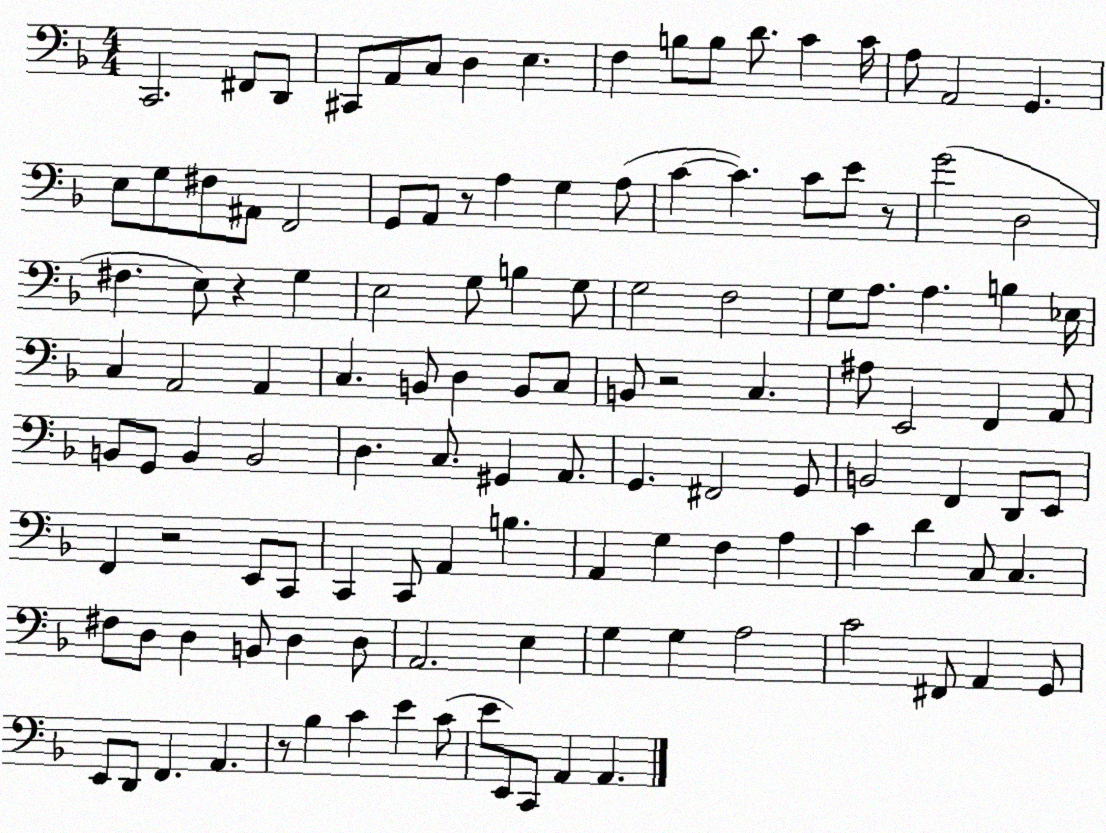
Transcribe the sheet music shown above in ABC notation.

X:1
T:
M:4/4
L:1/8
K:F clef=bass
C,,6 ^F,, D,, | ^C,, A,, =C, D,2 E,3 | F,2 =B, =B, D3/2 C2 C/2 | A, A,,4 G,,3 |
E, G, ^F, ^A,, =F,,4 | G,, A,, z A,2 G,2 (A, | C2- C3) C E z | (G4 D,4 |
^F,3 E,) z2 G,2 | E,4 G, =B,2 G, | G,4 F,4 | G, A,3/2 A,3 =B,2 _E,/2 |
C,2 A,,4 A,,2 | C,3 =B,, D,2 =B,, C, | =B,, z4 C,3 | ^A, E,,4 F,,2 =A,, |
=B,, G,, =B,,2 =B,,4 | D,3 C,3/2 ^G,,2 A,,3/2 | G,,3 ^F,,4 G,, | =B,,4 F,,2 D,, E,, |
F,,2 z4 E,, C,, | C,,2 C,, A,,2 =B,3 | A,,2 G,2 F,2 A,2 | C2 D2 C, C,3 |
^F, D, D,2 =B,, D,2 D, | A,,6 E,2 | G,2 G,2 A,4 | C4 ^F,, A,,2 G,, |
E,, D,, F,,3 A,,3 | z B,2 C2 E2 (C | E E,,) C,, A,,2 A,,3 |]